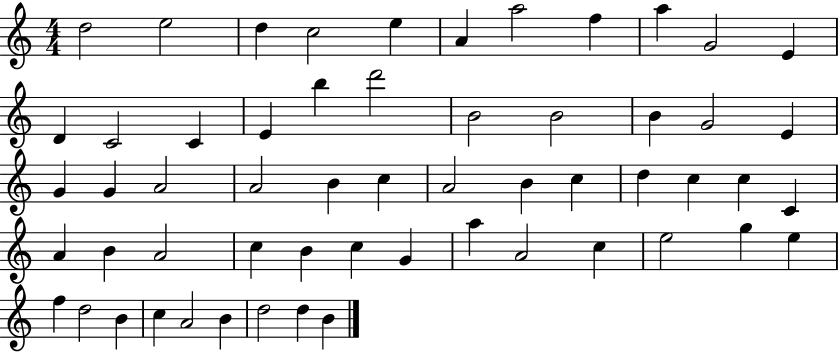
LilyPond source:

{
  \clef treble
  \numericTimeSignature
  \time 4/4
  \key c \major
  d''2 e''2 | d''4 c''2 e''4 | a'4 a''2 f''4 | a''4 g'2 e'4 | \break d'4 c'2 c'4 | e'4 b''4 d'''2 | b'2 b'2 | b'4 g'2 e'4 | \break g'4 g'4 a'2 | a'2 b'4 c''4 | a'2 b'4 c''4 | d''4 c''4 c''4 c'4 | \break a'4 b'4 a'2 | c''4 b'4 c''4 g'4 | a''4 a'2 c''4 | e''2 g''4 e''4 | \break f''4 d''2 b'4 | c''4 a'2 b'4 | d''2 d''4 b'4 | \bar "|."
}